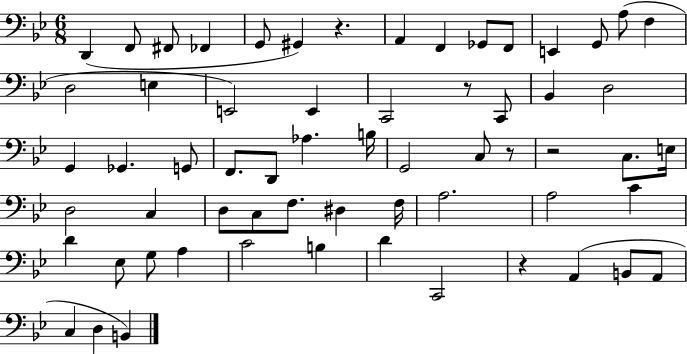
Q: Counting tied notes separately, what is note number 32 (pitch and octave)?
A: C3